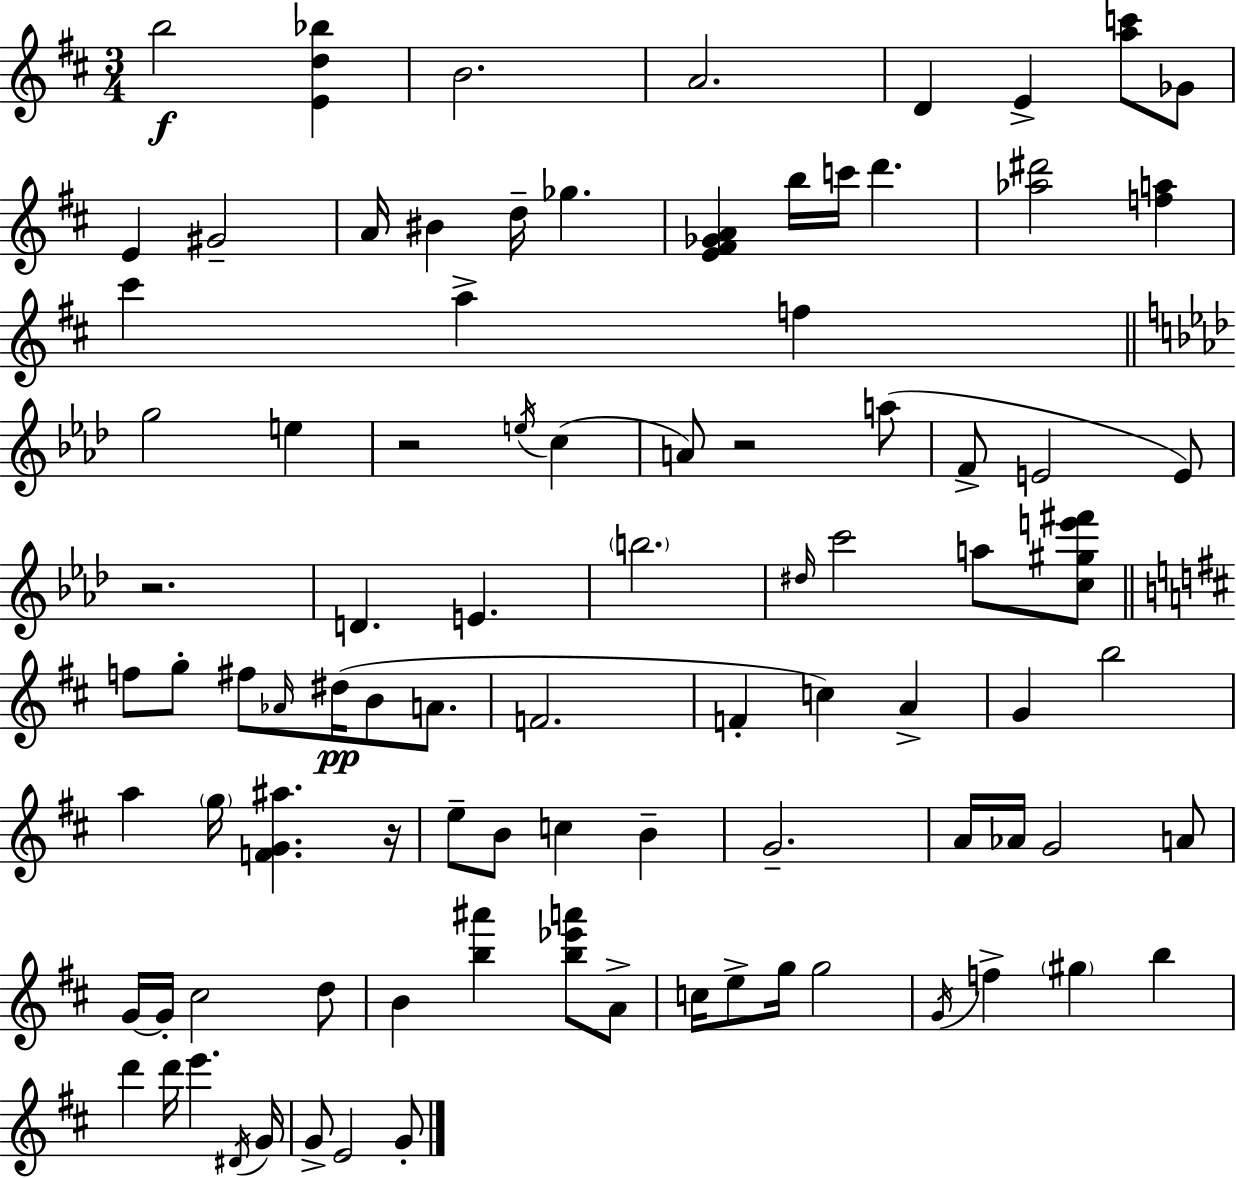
B5/h [E4,D5,Bb5]/q B4/h. A4/h. D4/q E4/q [A5,C6]/e Gb4/e E4/q G#4/h A4/s B#4/q D5/s Gb5/q. [E4,F#4,Gb4,A4]/q B5/s C6/s D6/q. [Ab5,D#6]/h [F5,A5]/q C#6/q A5/q F5/q G5/h E5/q R/h {E5/s} C5/q A4/e R/h A5/e F4/e E4/h E4/e R/h. D4/q. E4/q. B5/h. {D#5/s} C6/h A5/e [C5,G#5,E6,F#6]/e F5/e G5/e F#5/e {Ab4/s} D#5/s B4/e A4/e. F4/h. F4/q C5/q A4/q G4/q B5/h A5/q G5/s [F4,G4,A#5]/q. R/s E5/e B4/e C5/q B4/q G4/h. A4/s Ab4/s G4/h A4/e G4/s G4/s C#5/h D5/e B4/q [B5,A#6]/q [B5,Eb6,A6]/e A4/e C5/s E5/e G5/s G5/h {G4/s} F5/q G#5/q B5/q D6/q D6/s E6/q. {D#4/s} G4/s G4/e E4/h G4/e